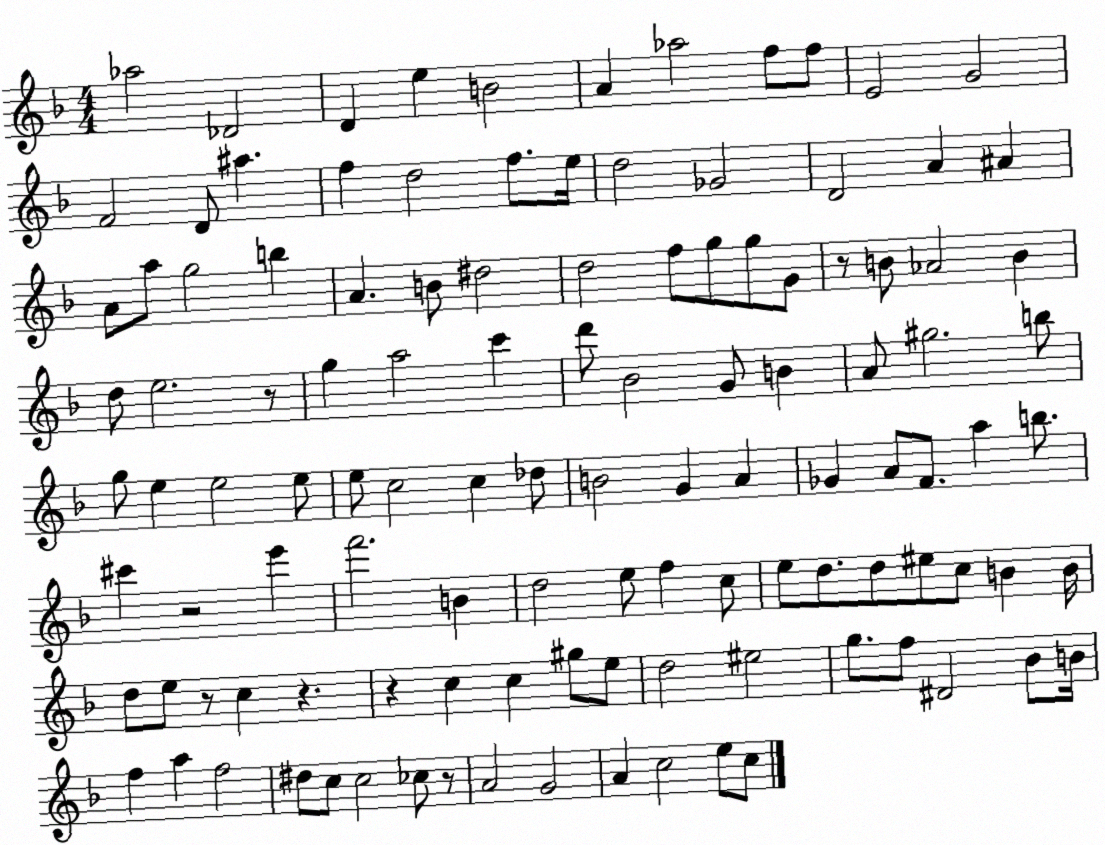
X:1
T:
M:4/4
L:1/8
K:F
_a4 _D4 | D2 e2 =B4 | A2 _a4 f f | E4 G4 |
F4 D ^a3 | f2 d4 f3/2 e/2 | d4 _G4 | D4 A2 ^A2 |
A a g4 =b2 | A3 =B ^d4 | d4 f g g G | z =B _A4 =B2 |
d e6 z | g2 a4 c'2 | d' B4 G =B2 | A ^g6 =b |
g e2 e4 e | e c4 c2 _d | =B4 G2 A2 | _G2 A F3/2 a2 =b3/2 |
^c'2 z4 e'2 | f'6 =B2 | d4 e f2 c | e d3/2 d ^e c =B2 =B/2 |
d e z c2 z3 | z2 c2 c2 ^g e | d4 ^e4 | g3/2 f ^D4 B =B/2 |
f2 a2 f4 | ^d c c4 _c z | A4 G4 | A2 c4 e c |]